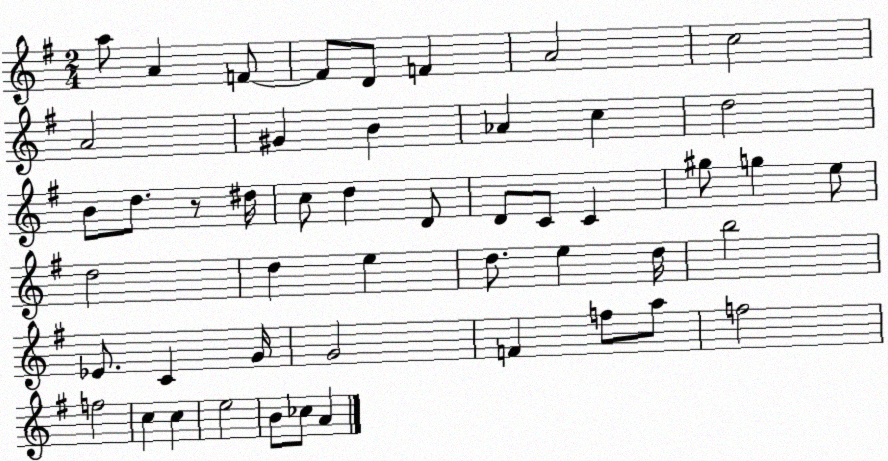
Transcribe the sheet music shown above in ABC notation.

X:1
T:
M:2/4
L:1/8
K:G
a A2 =F- | =F D =F2 | A4 | c4 |
A4 | ^G2 B2 | _A2 c2 | d4 |
B d3/2 z ^d/2 | c d2 D | D C C2 | ^g =g2 e |
d4 | d2 e2 | d3/2 e2 d/2 | b4 |
_E3/2 C2 G/2 | G4 | =F2 =f a | =f4 |
=f4 | c2 c2 | e4 | B _c A2 |]